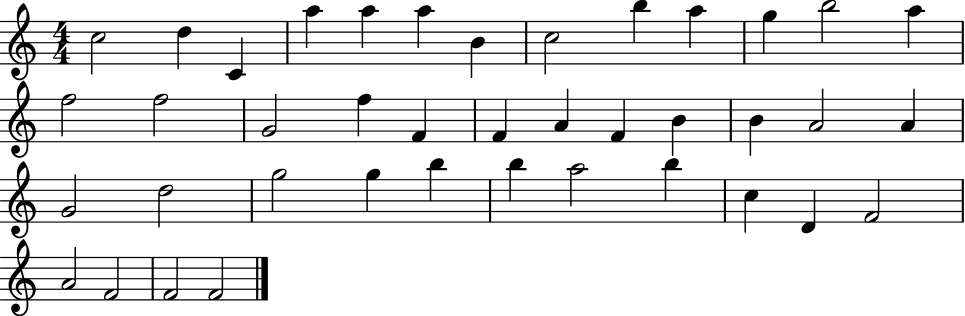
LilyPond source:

{
  \clef treble
  \numericTimeSignature
  \time 4/4
  \key c \major
  c''2 d''4 c'4 | a''4 a''4 a''4 b'4 | c''2 b''4 a''4 | g''4 b''2 a''4 | \break f''2 f''2 | g'2 f''4 f'4 | f'4 a'4 f'4 b'4 | b'4 a'2 a'4 | \break g'2 d''2 | g''2 g''4 b''4 | b''4 a''2 b''4 | c''4 d'4 f'2 | \break a'2 f'2 | f'2 f'2 | \bar "|."
}